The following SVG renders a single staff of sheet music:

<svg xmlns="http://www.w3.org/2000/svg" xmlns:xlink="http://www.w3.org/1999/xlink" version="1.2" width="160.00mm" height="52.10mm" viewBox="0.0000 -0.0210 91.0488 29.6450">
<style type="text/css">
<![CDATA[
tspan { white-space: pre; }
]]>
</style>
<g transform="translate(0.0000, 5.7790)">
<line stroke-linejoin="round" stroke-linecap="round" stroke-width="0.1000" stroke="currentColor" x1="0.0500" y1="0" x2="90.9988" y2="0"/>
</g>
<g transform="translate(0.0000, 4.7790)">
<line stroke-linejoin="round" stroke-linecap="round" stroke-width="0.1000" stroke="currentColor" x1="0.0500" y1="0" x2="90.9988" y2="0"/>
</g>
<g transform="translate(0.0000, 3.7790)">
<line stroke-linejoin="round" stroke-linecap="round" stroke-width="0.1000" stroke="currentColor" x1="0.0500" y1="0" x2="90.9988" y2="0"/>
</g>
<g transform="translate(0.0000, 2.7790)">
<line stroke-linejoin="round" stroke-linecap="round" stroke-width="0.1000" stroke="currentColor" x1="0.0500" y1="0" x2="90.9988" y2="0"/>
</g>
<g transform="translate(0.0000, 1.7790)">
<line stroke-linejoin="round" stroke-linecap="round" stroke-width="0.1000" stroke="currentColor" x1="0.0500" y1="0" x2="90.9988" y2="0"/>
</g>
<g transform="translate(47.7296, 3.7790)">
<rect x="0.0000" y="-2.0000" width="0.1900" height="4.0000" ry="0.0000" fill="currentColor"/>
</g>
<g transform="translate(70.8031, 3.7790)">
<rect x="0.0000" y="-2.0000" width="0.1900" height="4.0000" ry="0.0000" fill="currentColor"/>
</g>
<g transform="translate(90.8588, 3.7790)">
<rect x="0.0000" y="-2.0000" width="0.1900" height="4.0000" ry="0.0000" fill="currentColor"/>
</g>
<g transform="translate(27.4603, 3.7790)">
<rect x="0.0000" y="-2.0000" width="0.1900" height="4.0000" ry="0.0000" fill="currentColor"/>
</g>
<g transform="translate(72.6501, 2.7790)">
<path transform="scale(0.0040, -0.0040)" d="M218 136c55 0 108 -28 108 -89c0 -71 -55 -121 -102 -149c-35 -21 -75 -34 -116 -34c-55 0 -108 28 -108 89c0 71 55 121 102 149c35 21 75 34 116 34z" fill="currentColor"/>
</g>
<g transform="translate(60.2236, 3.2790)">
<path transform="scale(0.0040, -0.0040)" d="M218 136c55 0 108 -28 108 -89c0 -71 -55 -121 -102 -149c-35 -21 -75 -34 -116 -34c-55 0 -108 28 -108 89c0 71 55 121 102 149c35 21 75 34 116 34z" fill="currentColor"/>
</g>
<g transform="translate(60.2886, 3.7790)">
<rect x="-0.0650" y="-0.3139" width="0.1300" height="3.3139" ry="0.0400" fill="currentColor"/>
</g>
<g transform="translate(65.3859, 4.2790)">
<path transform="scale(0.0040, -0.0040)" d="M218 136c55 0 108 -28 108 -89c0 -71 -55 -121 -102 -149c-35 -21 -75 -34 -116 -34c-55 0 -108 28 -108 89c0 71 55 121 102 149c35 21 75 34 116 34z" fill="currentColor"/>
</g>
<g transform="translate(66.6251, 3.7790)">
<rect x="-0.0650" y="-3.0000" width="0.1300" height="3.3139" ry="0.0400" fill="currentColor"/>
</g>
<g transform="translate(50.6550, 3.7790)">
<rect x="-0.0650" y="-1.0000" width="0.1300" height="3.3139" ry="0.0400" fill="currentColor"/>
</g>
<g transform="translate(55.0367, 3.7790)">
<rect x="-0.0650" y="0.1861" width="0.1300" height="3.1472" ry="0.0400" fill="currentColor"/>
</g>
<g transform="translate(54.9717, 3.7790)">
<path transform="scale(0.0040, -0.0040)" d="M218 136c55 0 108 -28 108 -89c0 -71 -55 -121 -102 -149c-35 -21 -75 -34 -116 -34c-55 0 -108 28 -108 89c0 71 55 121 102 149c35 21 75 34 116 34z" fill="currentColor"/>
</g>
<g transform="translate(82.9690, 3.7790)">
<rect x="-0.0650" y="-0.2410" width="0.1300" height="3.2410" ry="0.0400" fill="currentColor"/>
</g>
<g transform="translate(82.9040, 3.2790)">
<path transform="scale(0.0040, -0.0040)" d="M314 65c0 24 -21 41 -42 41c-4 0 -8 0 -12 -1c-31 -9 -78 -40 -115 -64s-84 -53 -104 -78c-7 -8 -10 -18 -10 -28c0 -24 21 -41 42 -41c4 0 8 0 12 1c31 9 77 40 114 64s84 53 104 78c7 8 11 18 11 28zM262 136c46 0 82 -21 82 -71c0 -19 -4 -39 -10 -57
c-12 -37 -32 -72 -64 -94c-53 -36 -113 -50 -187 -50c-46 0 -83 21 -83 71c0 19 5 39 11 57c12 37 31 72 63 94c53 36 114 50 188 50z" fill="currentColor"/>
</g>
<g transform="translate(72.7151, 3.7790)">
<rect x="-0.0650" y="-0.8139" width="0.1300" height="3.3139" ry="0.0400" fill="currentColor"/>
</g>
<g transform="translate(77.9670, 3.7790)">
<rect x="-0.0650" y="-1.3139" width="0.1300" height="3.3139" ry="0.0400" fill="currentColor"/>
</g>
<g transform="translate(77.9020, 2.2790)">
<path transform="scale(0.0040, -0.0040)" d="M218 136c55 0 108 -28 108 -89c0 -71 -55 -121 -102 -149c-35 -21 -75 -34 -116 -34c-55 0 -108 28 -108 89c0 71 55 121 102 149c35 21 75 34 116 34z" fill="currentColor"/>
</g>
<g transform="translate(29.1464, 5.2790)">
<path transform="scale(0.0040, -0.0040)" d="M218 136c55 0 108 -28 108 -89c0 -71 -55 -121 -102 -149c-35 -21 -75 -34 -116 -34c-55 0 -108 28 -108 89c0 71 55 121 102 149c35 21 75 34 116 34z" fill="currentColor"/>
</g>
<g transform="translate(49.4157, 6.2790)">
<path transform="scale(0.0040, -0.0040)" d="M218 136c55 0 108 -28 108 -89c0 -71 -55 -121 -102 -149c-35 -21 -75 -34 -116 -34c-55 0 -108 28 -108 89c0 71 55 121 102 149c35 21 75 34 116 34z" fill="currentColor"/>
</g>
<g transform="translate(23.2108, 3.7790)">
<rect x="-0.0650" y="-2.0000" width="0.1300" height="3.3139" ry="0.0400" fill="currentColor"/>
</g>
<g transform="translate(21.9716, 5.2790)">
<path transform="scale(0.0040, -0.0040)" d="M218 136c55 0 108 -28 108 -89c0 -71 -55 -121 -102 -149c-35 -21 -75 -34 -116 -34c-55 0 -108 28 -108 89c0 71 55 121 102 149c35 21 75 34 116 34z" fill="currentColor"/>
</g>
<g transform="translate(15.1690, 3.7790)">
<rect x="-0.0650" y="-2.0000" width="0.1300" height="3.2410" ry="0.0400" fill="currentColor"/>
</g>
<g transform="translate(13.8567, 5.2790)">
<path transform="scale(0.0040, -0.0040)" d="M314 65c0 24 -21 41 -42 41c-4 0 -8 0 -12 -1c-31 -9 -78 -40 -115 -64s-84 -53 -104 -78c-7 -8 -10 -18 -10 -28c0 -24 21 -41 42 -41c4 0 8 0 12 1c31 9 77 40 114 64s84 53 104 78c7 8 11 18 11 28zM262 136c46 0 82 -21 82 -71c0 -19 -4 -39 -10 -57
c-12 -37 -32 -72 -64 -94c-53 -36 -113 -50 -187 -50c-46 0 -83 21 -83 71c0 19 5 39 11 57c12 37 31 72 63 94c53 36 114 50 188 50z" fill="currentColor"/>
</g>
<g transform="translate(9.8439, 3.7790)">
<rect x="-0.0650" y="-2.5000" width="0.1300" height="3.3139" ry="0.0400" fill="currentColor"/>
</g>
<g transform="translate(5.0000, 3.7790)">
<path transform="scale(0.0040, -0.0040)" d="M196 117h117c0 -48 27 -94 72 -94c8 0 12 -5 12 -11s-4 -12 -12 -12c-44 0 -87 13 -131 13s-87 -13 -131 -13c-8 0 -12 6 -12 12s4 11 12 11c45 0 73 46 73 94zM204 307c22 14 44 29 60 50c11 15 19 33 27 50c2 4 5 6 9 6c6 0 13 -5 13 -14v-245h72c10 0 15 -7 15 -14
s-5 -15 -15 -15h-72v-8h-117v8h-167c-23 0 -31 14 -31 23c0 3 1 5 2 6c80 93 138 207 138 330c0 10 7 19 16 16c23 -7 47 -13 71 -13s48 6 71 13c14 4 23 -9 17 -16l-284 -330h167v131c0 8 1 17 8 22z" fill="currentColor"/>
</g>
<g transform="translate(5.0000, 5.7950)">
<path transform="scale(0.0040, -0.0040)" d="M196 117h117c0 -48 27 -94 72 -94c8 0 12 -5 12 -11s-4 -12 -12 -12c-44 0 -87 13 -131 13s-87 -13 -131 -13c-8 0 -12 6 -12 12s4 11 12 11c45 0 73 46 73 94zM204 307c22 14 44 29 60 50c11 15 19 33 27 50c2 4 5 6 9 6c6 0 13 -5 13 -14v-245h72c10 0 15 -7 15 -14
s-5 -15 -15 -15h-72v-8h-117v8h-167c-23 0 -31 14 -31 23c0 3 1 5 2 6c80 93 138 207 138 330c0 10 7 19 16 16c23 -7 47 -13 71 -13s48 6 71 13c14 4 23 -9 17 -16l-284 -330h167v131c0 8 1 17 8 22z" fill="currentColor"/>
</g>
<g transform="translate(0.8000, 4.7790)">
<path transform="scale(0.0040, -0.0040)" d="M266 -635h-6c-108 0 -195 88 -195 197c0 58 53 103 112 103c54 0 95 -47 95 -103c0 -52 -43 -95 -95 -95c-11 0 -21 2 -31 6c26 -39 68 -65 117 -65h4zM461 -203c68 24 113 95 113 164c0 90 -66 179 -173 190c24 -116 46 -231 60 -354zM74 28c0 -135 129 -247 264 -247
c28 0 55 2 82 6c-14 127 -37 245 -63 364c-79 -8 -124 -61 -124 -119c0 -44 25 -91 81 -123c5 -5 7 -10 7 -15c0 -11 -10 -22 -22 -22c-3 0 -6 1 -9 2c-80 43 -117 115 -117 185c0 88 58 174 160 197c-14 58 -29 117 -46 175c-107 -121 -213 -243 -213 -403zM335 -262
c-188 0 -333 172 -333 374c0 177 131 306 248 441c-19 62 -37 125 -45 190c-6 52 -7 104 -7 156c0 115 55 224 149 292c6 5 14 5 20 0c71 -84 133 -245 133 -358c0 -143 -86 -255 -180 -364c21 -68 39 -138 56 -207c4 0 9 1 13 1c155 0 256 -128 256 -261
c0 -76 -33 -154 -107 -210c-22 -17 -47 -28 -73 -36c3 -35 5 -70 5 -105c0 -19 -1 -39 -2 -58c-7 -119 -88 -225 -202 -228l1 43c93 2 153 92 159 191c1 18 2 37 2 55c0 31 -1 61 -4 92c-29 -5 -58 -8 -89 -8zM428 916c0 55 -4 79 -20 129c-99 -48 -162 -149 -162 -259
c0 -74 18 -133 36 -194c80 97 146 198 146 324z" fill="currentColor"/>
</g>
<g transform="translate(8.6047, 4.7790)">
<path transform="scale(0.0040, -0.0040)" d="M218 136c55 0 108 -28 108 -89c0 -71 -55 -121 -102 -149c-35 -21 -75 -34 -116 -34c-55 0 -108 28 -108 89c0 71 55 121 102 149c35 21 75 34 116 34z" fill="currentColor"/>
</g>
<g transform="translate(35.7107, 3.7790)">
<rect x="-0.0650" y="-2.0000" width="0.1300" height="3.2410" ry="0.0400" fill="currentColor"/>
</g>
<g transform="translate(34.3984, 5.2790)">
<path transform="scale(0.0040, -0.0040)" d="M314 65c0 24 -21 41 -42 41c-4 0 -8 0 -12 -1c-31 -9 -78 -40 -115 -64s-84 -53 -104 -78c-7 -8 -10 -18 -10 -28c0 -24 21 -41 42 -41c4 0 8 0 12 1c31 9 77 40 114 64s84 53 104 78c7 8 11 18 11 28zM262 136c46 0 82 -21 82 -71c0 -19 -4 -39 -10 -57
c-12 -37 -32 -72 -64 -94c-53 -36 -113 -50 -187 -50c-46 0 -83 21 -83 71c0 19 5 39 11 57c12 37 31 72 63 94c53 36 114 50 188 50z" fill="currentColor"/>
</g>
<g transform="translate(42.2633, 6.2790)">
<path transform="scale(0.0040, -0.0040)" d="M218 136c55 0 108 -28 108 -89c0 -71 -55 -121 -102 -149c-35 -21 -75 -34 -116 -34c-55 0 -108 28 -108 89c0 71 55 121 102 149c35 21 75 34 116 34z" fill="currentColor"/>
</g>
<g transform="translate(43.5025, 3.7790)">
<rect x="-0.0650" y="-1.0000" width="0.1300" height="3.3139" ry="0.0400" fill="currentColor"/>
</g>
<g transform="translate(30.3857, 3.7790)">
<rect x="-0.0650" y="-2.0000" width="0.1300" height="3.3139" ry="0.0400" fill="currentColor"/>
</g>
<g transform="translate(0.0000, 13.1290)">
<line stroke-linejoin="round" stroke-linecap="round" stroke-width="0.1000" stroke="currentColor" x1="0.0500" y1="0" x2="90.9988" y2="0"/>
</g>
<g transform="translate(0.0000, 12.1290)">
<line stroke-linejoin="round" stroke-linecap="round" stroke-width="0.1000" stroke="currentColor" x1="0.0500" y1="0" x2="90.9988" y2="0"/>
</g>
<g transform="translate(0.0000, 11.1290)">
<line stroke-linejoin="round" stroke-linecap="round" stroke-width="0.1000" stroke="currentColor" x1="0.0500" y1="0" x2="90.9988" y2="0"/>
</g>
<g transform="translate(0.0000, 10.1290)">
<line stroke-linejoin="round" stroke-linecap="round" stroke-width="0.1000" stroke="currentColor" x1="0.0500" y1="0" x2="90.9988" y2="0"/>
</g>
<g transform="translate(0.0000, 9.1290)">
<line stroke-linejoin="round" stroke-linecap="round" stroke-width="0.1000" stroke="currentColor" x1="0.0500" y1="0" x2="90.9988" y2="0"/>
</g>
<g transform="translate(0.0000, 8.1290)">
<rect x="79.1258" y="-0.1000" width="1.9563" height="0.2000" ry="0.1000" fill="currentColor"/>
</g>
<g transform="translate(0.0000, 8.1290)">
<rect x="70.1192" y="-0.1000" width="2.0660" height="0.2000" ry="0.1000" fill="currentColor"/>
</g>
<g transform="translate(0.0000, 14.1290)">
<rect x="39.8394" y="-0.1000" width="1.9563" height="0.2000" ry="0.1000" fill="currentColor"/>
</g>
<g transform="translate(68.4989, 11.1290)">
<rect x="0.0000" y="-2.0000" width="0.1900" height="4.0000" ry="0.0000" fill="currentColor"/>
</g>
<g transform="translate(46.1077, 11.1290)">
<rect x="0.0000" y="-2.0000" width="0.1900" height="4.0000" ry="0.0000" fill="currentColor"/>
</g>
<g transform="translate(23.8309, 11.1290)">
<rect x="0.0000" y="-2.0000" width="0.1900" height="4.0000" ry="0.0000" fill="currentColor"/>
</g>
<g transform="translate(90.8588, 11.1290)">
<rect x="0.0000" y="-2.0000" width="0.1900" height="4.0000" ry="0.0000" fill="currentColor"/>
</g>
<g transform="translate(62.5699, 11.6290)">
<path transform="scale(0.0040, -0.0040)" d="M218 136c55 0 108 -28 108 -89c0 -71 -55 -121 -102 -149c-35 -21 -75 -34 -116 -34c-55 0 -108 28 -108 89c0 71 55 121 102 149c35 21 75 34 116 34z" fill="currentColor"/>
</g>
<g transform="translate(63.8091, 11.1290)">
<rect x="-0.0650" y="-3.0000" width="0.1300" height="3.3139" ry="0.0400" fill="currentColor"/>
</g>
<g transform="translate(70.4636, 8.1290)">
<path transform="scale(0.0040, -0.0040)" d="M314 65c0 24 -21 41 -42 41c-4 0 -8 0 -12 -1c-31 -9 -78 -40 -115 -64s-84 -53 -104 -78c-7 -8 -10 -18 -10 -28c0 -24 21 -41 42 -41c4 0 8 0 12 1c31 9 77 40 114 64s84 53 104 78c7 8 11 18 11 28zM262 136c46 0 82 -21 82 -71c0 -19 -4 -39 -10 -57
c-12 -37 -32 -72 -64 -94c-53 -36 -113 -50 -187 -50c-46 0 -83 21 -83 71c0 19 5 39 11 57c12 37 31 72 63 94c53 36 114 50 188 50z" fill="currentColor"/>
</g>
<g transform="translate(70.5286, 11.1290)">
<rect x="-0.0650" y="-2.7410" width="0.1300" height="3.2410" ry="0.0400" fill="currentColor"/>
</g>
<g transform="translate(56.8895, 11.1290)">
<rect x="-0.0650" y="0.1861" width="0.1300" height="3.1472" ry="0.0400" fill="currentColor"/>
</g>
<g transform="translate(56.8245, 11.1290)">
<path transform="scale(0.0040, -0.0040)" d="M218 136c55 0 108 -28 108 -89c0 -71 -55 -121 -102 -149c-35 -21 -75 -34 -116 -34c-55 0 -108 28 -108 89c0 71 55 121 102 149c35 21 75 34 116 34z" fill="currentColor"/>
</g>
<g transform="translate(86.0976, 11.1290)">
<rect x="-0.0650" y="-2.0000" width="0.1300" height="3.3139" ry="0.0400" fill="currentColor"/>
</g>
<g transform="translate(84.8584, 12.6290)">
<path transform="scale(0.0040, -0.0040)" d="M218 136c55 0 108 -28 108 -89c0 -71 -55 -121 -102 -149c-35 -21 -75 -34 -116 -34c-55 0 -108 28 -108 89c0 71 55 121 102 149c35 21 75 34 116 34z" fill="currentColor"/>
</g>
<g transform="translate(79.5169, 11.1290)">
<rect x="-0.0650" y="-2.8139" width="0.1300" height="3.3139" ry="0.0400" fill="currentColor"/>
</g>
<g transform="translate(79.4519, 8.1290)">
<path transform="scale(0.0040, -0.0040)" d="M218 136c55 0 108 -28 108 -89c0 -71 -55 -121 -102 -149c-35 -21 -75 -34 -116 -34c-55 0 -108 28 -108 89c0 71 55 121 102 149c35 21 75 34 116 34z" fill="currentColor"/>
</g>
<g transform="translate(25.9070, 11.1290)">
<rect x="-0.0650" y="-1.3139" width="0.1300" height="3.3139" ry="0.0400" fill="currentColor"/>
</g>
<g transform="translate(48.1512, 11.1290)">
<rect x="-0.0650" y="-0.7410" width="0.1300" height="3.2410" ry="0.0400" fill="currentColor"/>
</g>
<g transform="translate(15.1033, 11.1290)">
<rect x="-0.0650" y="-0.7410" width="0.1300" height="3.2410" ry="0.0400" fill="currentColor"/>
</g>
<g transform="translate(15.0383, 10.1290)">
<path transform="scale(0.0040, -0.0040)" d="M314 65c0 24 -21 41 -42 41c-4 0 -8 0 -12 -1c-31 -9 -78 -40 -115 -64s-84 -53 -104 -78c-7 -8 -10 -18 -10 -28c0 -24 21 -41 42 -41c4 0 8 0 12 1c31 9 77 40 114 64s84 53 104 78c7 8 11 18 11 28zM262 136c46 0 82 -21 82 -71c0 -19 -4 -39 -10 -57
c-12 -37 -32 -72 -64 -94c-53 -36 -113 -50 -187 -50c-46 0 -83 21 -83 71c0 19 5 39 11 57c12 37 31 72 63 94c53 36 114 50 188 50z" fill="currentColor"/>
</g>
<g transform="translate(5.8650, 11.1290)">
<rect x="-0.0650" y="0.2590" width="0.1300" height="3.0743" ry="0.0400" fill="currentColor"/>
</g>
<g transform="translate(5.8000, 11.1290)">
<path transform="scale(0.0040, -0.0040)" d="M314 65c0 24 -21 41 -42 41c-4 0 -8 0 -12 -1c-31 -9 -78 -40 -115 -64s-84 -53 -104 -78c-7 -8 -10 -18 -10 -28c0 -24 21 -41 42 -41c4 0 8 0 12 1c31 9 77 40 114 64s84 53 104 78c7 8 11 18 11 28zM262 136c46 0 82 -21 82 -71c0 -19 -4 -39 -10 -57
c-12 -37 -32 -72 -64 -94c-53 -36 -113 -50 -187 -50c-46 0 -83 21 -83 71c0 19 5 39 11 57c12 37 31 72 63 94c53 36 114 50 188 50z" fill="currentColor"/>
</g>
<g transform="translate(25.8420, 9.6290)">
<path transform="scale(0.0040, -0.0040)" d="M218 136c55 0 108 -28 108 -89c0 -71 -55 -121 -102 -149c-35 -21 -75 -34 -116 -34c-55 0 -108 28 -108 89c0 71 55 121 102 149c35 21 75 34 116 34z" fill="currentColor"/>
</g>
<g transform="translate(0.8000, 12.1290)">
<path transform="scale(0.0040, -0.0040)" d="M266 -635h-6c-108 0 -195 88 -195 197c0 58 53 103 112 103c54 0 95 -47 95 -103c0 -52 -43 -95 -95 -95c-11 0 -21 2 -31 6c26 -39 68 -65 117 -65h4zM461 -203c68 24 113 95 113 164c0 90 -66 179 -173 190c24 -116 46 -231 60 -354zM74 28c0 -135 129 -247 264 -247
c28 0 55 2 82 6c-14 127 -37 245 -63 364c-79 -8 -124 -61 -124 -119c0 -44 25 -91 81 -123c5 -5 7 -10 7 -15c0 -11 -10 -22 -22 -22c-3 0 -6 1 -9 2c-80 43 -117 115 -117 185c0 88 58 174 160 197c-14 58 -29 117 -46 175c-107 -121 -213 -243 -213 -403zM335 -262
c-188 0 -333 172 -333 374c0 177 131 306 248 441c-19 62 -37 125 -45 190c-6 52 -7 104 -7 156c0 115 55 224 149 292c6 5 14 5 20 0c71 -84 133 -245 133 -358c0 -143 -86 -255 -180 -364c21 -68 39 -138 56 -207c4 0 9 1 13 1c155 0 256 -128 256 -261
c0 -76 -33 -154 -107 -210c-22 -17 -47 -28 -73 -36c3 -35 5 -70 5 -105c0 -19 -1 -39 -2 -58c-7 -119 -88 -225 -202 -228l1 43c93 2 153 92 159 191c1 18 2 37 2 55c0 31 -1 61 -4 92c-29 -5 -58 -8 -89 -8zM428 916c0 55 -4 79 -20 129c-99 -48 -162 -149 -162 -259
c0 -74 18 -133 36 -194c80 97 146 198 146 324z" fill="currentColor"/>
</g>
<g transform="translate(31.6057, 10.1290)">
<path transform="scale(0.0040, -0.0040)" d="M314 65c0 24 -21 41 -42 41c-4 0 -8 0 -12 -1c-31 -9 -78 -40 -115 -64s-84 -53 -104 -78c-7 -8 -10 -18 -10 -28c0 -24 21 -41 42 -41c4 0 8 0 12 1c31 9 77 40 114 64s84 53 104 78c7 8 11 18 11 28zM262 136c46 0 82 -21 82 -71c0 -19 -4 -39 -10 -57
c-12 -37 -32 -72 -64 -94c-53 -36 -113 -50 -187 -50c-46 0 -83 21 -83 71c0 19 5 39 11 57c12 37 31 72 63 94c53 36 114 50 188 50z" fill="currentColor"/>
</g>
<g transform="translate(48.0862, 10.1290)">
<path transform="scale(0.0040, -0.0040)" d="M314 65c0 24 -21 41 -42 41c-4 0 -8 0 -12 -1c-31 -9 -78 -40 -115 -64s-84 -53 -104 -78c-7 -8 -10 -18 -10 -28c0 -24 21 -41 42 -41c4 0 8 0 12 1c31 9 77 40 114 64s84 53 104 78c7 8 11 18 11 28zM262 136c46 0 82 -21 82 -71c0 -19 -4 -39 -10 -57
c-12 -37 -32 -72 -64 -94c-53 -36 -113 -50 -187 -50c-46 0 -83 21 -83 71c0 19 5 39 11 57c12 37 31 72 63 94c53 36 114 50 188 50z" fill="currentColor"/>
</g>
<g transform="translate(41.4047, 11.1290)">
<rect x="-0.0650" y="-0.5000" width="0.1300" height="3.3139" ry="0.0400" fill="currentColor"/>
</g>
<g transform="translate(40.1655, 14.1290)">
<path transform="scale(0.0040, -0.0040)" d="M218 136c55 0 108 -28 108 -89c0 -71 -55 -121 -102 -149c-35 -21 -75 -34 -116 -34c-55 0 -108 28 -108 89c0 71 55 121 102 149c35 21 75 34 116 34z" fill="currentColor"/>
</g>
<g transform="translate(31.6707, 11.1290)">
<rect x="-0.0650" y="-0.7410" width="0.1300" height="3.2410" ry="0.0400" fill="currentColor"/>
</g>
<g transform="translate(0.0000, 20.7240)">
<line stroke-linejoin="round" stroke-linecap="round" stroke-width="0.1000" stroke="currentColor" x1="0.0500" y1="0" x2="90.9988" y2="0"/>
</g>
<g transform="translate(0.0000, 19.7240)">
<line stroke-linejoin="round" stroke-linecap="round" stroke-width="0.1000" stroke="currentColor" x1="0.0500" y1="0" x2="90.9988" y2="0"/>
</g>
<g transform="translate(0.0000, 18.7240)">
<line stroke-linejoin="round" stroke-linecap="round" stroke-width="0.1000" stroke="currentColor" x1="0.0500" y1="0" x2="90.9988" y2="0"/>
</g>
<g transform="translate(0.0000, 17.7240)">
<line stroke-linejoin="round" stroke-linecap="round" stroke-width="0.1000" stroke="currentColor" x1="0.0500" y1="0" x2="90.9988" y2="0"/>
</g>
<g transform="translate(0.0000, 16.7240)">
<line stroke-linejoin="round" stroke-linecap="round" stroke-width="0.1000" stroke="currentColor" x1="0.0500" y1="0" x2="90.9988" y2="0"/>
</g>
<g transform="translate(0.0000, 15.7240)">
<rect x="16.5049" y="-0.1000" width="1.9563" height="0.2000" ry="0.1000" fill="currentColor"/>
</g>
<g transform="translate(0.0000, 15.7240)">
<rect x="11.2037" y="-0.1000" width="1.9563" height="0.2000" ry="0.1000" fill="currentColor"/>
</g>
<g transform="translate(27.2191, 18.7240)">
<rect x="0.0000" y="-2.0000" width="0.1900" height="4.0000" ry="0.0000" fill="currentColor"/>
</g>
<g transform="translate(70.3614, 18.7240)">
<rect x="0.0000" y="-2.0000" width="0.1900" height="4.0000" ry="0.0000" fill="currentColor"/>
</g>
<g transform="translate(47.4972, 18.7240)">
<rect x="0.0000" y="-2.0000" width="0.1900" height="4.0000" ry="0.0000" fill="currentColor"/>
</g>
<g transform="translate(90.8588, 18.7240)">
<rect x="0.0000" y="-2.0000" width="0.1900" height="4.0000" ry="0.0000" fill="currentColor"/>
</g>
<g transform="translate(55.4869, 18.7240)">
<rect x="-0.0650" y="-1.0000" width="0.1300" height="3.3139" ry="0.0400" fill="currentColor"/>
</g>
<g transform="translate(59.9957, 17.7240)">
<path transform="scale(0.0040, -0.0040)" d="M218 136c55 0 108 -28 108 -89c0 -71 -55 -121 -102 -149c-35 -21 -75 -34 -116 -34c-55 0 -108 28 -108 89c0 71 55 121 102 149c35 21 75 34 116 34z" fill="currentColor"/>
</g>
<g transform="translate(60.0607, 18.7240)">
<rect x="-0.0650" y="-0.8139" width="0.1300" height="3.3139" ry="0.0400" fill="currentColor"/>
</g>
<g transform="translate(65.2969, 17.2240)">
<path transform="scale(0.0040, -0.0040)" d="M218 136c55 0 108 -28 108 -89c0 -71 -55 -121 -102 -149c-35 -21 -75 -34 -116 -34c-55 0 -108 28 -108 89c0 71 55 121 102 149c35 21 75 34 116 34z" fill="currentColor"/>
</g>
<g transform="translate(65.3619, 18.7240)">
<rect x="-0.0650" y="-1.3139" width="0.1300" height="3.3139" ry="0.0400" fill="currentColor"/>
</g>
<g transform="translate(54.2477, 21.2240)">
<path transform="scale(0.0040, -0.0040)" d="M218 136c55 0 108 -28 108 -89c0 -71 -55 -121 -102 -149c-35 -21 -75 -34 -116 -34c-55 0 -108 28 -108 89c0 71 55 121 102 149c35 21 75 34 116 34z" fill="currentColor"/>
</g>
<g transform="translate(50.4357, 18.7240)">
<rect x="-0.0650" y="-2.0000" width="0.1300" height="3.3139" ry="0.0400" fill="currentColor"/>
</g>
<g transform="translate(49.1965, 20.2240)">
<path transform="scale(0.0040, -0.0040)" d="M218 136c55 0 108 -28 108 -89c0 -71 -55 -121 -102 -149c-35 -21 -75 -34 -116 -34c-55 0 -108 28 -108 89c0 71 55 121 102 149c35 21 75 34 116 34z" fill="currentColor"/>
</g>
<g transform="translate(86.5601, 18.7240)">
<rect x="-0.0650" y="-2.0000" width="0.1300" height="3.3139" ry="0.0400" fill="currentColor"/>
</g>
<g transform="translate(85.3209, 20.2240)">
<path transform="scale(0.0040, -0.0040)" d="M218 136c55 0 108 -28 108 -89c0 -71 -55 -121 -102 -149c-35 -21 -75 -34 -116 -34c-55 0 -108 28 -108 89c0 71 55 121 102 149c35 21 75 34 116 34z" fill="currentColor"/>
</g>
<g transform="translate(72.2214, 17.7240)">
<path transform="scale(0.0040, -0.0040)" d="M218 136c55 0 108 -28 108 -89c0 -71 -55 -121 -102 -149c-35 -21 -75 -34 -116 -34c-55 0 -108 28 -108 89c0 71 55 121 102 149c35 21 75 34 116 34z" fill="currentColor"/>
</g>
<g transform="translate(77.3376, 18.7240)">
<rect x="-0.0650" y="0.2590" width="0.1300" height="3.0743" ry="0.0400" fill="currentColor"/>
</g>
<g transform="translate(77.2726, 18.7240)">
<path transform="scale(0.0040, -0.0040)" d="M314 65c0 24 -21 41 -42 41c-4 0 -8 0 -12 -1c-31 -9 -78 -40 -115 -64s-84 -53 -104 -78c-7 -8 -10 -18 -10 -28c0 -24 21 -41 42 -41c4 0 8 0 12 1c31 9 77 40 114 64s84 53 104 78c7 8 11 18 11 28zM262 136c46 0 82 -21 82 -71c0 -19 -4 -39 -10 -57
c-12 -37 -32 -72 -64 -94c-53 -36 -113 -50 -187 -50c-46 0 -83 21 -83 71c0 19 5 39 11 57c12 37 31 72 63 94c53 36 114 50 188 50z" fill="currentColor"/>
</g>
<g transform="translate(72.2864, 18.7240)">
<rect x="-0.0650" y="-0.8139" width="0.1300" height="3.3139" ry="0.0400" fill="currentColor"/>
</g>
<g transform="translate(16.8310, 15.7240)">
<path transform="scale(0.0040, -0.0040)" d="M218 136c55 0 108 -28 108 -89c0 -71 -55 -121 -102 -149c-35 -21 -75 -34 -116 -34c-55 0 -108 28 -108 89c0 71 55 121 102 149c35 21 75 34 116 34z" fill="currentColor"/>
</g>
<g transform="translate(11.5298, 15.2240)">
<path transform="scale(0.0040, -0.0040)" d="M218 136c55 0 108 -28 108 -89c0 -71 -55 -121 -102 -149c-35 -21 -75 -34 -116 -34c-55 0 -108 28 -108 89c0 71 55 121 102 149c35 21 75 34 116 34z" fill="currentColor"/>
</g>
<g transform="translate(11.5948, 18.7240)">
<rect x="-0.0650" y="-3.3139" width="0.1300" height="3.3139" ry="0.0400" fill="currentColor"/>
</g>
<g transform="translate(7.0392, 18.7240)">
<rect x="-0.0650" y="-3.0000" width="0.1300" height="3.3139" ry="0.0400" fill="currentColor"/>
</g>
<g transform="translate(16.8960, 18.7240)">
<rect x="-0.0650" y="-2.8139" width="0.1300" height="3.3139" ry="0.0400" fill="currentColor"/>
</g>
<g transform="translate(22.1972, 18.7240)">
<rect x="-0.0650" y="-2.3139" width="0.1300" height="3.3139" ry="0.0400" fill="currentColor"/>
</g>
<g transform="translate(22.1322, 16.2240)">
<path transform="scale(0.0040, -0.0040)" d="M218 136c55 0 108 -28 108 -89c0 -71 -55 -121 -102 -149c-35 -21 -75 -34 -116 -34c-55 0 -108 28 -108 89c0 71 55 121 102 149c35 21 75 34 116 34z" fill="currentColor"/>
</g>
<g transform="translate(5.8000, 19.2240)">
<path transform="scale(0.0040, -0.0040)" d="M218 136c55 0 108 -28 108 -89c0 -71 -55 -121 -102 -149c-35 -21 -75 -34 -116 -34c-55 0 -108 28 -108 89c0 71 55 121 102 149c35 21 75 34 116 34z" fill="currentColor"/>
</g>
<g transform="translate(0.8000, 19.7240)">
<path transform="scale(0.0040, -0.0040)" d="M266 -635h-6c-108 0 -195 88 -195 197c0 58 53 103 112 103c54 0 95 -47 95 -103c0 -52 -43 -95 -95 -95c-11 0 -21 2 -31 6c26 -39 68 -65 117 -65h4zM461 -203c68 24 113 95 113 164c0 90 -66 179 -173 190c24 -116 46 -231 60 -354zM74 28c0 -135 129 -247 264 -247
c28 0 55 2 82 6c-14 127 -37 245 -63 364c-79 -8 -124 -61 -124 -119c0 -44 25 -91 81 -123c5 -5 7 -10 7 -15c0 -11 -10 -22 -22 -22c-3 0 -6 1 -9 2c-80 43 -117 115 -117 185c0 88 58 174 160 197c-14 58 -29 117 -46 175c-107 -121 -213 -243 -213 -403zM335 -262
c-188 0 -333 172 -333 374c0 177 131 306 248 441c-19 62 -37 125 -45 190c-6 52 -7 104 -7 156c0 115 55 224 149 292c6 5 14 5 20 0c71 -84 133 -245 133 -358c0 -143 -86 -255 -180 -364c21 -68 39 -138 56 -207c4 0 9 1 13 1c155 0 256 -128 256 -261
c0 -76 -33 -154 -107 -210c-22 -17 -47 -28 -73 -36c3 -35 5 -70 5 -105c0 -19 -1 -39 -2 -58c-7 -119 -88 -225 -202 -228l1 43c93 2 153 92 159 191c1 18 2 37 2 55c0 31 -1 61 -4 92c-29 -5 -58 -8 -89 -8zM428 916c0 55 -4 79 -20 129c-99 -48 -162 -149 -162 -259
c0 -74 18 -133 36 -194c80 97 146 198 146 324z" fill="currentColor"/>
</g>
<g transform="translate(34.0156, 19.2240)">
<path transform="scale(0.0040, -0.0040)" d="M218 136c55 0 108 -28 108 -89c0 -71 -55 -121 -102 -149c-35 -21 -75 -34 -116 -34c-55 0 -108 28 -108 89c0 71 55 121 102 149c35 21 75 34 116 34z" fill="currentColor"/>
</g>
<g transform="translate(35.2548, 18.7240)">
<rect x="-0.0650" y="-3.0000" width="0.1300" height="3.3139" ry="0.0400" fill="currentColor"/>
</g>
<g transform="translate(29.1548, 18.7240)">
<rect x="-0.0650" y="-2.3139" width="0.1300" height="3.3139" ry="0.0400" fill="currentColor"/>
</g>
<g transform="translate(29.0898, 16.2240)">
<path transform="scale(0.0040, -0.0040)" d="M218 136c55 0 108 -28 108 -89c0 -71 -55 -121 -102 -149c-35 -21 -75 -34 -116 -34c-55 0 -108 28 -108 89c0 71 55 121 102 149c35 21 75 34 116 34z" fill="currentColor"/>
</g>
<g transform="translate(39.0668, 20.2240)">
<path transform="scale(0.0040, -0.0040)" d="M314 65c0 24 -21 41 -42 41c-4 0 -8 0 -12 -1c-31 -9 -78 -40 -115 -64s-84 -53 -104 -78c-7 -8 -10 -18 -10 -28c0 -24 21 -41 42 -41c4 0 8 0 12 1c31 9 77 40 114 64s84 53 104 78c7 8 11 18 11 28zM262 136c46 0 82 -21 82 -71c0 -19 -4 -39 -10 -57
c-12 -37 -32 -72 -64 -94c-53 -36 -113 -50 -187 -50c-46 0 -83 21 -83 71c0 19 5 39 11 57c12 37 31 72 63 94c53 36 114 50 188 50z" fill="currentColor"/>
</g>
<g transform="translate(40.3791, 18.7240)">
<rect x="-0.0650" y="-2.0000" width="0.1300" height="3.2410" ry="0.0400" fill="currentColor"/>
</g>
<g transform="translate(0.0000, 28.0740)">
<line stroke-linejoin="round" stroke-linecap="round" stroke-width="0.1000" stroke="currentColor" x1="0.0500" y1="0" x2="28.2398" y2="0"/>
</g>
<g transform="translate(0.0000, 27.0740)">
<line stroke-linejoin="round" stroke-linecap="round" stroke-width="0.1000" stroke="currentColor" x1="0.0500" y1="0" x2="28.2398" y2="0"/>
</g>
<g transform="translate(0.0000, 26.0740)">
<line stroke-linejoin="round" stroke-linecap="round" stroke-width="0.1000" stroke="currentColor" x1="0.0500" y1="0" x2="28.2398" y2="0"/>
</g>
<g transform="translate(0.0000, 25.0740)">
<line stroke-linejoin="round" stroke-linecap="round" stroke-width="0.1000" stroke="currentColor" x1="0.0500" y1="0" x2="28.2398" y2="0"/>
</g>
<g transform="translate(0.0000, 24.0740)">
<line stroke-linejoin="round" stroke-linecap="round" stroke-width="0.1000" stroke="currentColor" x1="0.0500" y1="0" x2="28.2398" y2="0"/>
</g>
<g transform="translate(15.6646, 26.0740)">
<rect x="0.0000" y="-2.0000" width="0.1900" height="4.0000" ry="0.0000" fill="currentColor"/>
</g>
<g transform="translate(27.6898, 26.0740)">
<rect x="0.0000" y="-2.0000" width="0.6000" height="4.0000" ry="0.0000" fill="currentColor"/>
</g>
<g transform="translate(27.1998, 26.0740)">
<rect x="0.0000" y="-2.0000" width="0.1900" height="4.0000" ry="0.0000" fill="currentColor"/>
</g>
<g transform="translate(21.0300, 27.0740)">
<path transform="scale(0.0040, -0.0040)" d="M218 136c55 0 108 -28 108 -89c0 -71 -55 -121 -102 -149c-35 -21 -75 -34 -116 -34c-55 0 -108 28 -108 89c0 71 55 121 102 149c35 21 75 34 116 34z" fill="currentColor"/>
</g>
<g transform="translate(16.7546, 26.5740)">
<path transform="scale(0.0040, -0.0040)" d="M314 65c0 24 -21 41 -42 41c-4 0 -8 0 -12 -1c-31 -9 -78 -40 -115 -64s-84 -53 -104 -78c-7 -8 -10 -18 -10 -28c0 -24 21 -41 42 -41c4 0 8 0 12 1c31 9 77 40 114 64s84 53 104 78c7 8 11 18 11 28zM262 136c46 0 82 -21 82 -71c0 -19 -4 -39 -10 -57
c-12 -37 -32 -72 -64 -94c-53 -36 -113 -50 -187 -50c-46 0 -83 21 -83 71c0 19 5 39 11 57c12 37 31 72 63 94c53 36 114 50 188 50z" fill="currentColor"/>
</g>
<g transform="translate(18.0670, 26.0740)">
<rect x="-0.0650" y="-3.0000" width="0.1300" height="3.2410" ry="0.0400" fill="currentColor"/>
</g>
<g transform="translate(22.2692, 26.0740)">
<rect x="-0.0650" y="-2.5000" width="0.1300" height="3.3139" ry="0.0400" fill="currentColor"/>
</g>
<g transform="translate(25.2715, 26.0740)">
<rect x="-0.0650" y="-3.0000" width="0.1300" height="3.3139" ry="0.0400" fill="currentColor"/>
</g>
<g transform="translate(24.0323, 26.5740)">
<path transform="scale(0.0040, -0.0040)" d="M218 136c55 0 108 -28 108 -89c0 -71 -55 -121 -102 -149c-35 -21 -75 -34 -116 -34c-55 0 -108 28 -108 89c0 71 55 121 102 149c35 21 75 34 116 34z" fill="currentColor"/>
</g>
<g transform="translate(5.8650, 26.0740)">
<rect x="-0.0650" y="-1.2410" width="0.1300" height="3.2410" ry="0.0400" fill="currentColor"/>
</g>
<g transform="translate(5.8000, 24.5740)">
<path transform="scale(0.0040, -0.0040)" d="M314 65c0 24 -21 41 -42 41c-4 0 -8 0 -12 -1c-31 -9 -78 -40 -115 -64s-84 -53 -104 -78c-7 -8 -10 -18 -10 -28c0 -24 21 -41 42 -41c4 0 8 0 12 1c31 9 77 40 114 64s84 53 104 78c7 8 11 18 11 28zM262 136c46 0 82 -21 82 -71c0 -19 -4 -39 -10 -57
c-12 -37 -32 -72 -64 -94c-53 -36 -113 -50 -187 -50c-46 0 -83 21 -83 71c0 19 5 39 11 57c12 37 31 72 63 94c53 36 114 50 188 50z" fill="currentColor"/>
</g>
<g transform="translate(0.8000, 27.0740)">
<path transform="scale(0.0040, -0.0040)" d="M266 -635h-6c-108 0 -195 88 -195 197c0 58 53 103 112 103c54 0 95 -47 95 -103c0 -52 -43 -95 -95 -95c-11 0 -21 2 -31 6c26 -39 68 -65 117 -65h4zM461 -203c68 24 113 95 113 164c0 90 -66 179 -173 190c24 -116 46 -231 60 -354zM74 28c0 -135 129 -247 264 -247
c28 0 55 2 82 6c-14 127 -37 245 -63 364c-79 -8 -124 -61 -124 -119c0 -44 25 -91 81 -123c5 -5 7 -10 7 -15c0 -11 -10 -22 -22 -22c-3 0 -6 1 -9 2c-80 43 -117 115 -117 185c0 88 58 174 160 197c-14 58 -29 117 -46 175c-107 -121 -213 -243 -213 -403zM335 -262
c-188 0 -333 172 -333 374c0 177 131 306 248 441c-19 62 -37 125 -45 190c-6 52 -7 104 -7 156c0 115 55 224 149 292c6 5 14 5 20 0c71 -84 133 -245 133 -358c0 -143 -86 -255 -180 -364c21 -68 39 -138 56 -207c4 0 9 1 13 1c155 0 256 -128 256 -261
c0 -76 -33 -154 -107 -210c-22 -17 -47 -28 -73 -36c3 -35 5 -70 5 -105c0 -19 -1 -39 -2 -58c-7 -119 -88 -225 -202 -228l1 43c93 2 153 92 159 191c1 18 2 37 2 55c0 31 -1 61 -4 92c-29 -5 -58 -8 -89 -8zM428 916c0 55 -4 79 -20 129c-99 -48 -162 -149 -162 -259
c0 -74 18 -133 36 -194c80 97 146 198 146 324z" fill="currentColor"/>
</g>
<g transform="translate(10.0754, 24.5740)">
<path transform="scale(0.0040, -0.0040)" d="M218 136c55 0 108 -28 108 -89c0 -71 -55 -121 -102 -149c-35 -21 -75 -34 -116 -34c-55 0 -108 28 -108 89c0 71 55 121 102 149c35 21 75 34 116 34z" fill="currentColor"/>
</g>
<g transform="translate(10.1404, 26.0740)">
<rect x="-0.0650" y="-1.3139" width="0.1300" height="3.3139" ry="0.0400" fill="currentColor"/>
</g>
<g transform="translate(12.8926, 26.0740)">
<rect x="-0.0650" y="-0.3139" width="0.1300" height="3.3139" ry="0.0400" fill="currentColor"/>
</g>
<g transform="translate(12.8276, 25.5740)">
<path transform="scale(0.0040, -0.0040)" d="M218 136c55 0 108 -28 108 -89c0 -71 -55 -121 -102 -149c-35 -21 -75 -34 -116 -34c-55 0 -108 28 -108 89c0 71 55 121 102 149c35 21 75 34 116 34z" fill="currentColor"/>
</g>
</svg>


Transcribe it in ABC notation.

X:1
T:
M:4/4
L:1/8
K:C
G2 F4 F2 | F2 F4 D2 | D2 B2 c2 A2 | d2 e2 c4 |
B4 d4 | e2 d4 C2 | d4 B2 A2 | a4 a2 F2 |
A2 b2 a2 g2 | g2 A2 F4 | F2 D2 d2 e2 | d2 B4 F2 |
e4 e2 c2 | A4 G2 A2 |]